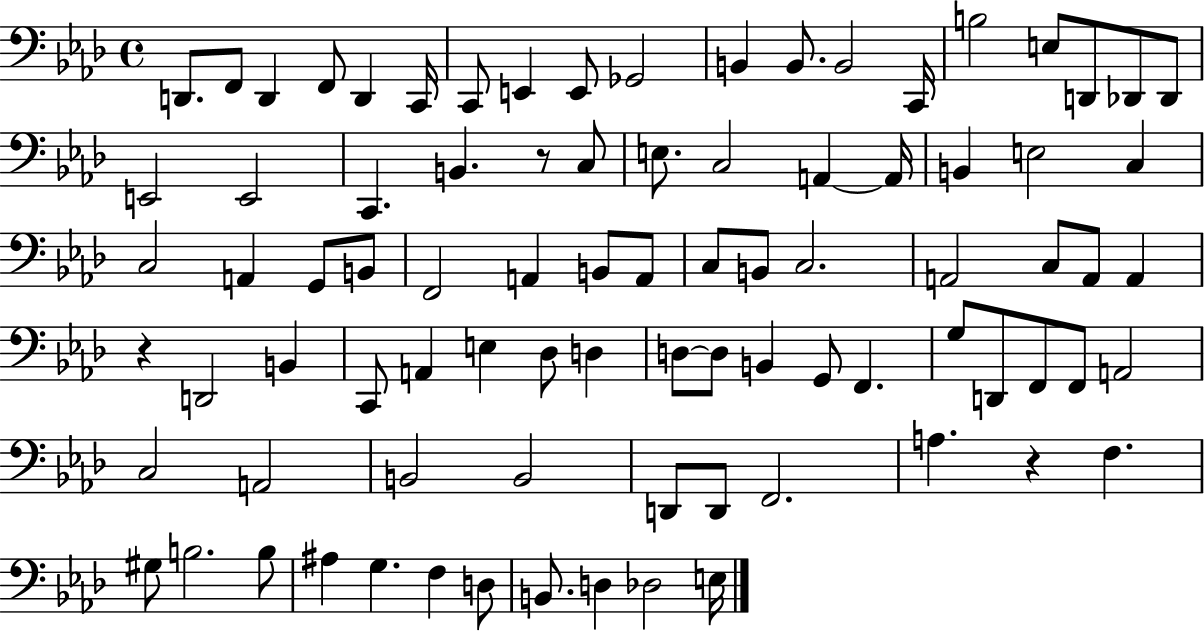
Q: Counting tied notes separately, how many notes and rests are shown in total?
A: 86